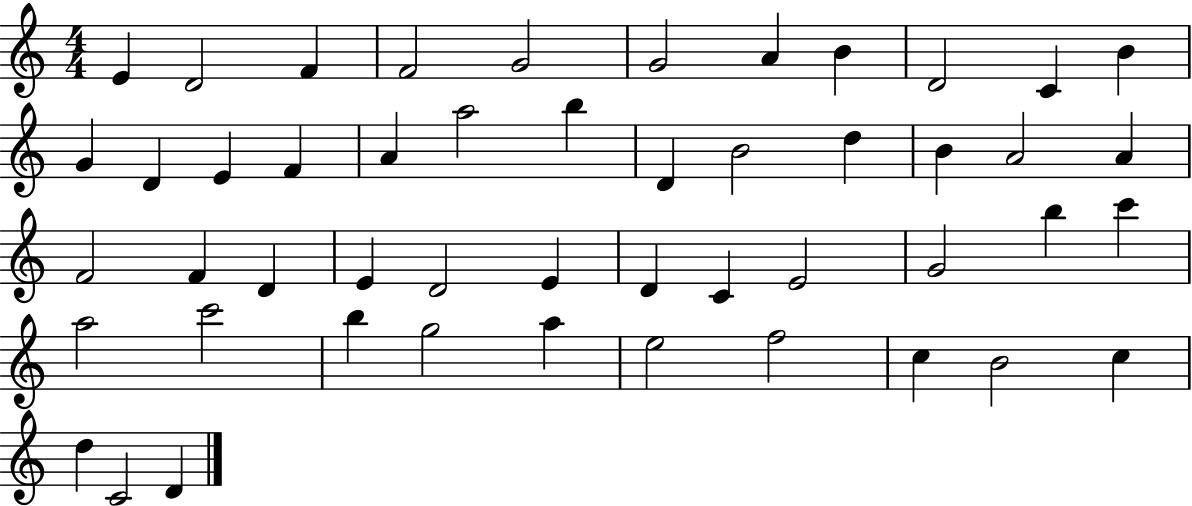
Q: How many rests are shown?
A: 0